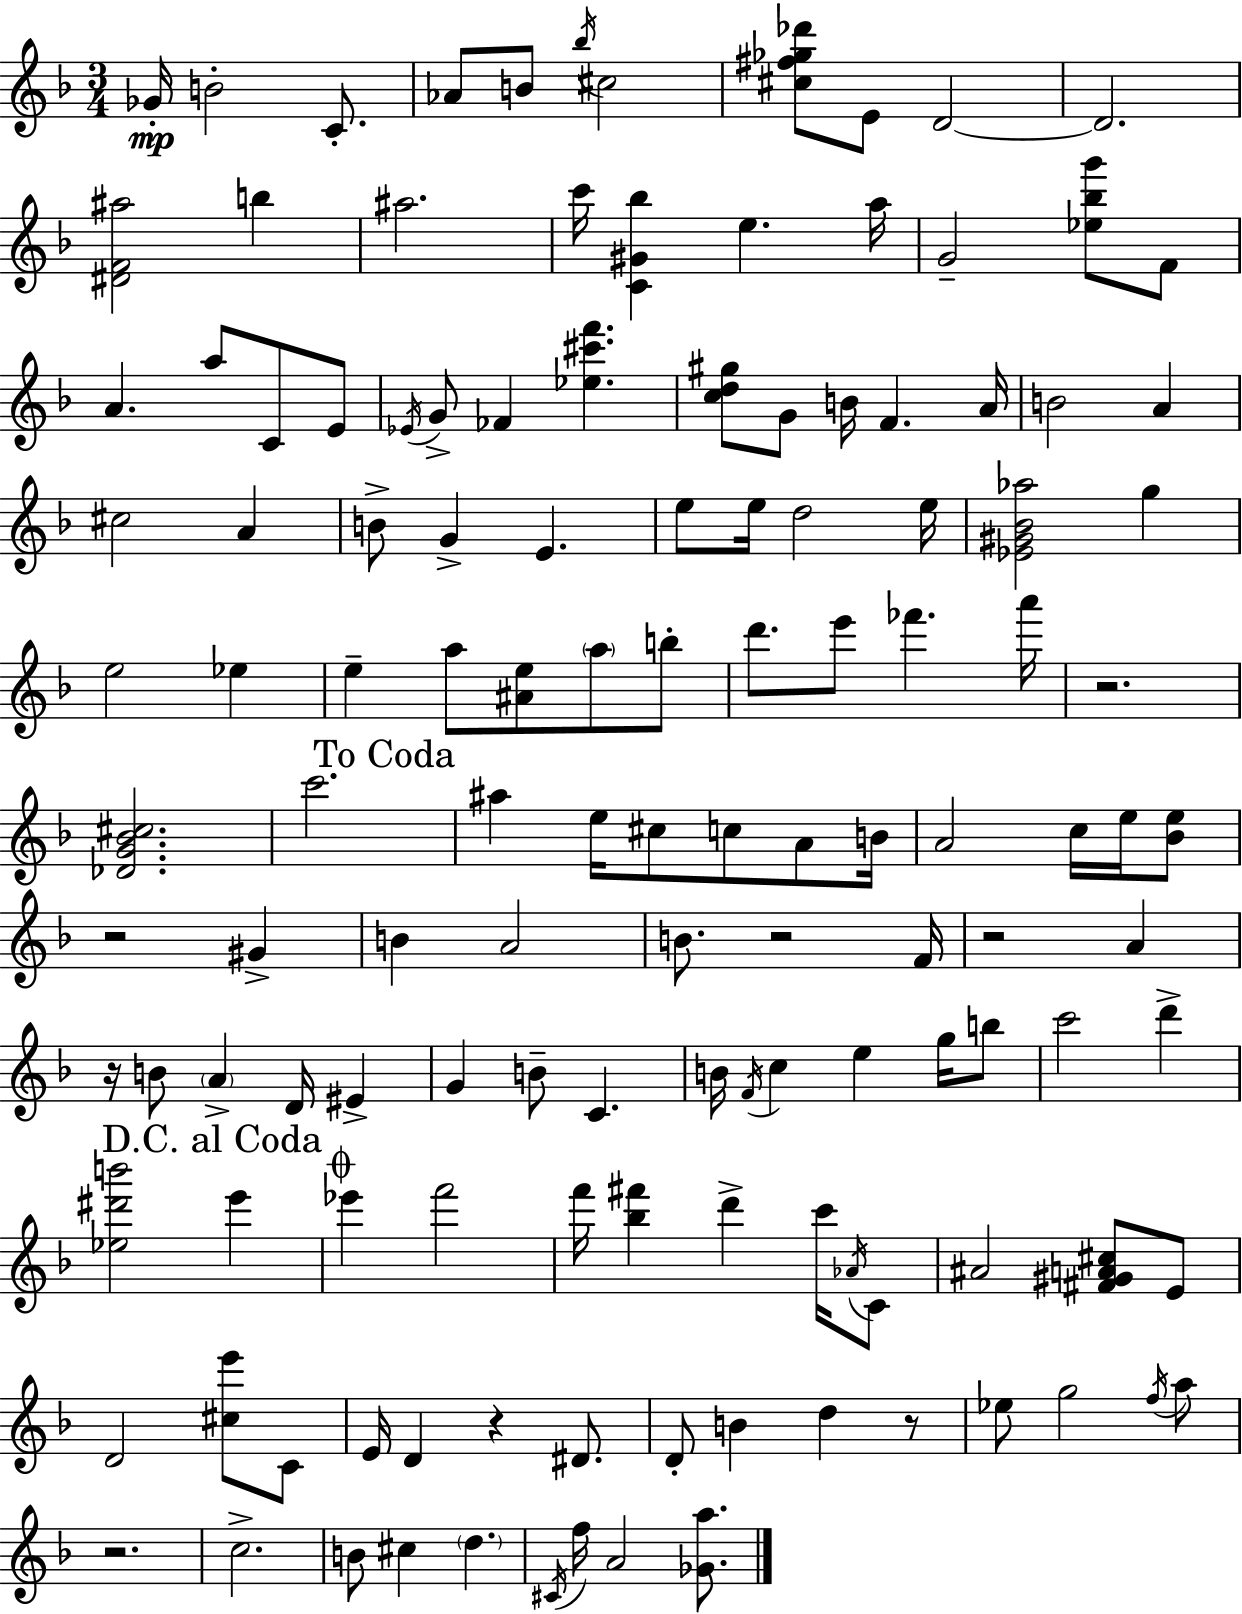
{
  \clef treble
  \numericTimeSignature
  \time 3/4
  \key d \minor
  ges'16-.\mp b'2-. c'8.-. | aes'8 b'8 \acciaccatura { bes''16 } cis''2 | <cis'' fis'' ges'' des'''>8 e'8 d'2~ | d'2. | \break <dis' f' ais''>2 b''4 | ais''2. | c'''16 <c' gis' bes''>4 e''4. a''16 | g'2-- <ees'' bes'' g'''>8 f'8 | \break a'4. a''8 c'8 e'8 | \acciaccatura { ees'16 } g'8-> fes'4 <ees'' cis''' f'''>4. | <c'' d'' gis''>8 g'8 b'16 f'4. a'16 | b'2 a'4 | \break cis''2 a'4 | b'8-> g'4-> e'4. | e''8 e''16 d''2 e''16 | <ees' gis' bes' aes''>2 g''4 | \break e''2 ees''4 | e''4-- a''8 <ais' e''>8 \parenthesize a''8 b''8-. | d'''8. e'''8 fes'''4. a'''16 | r2. | \break <des' g' bes' cis''>2. | c'''2. | \once \override Score.RehearsalMark.break-visibility = #begin-of-line-invisible \once \override Score.RehearsalMark.self-alignment-X = #RIGHT \mark "To Coda" ais''4 e''16 cis''8 c''8 a'8 b'16 | a'2 c''16 e''16 <bes' e''>8 | \break r2 gis'4-> | b'4 a'2 | b'8. r2 f'16 | r2 a'4 | \break r16 b'8 \parenthesize a'4-> d'16 eis'4-> | g'4 b'8-- c'4. | b'16 \acciaccatura { f'16 } c''4 e''4 g''16 b''8 | c'''2 d'''4-> | \break <ees'' dis''' b'''>2 e'''4 | \once \override Score.RehearsalMark.break-visibility = #begin-of-line-invisible \once \override Score.RehearsalMark.self-alignment-X = #RIGHT \mark "D.C. al Coda" <>^\markup { \musicglyph "scripts.coda" } ees'''4 f'''2 | f'''16 <bes'' fis'''>4 d'''4-> c'''16 \acciaccatura { aes'16 } c'8 | ais'2 <fis' gis' a' cis''>8 e'8 | \break d'2 <cis'' e'''>8 c'8 | e'16 d'4 r4 dis'8. | d'8-. b'4 d''4 r8 | ees''8 g''2 \acciaccatura { f''16 } a''8 | \break r2. | c''2.-> | b'8 cis''4 \parenthesize d''4. | \acciaccatura { cis'16 } f''16 a'2 <ges' a''>8. | \break \bar "|."
}